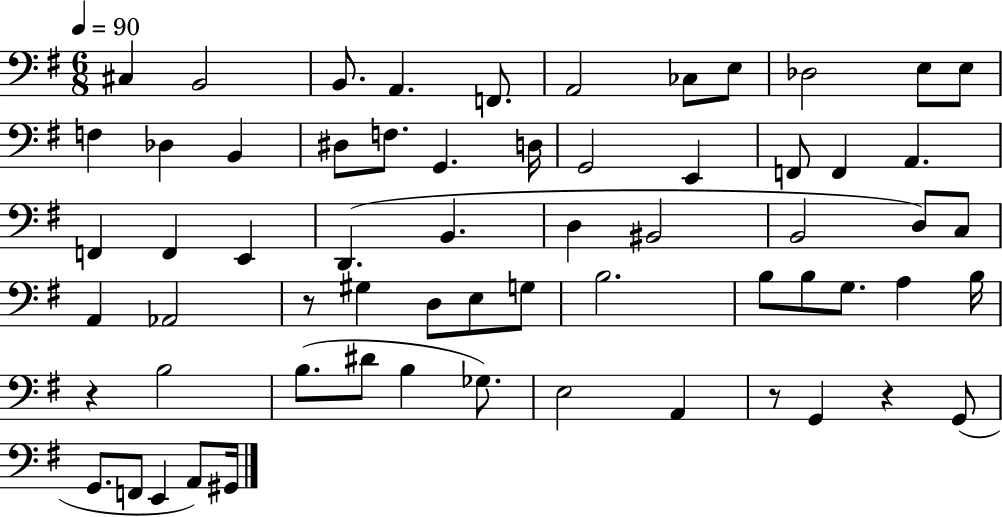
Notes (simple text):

C#3/q B2/h B2/e. A2/q. F2/e. A2/h Cb3/e E3/e Db3/h E3/e E3/e F3/q Db3/q B2/q D#3/e F3/e. G2/q. D3/s G2/h E2/q F2/e F2/q A2/q. F2/q F2/q E2/q D2/q. B2/q. D3/q B#2/h B2/h D3/e C3/e A2/q Ab2/h R/e G#3/q D3/e E3/e G3/e B3/h. B3/e B3/e G3/e. A3/q B3/s R/q B3/h B3/e. D#4/e B3/q Gb3/e. E3/h A2/q R/e G2/q R/q G2/e G2/e. F2/e E2/q A2/e G#2/s